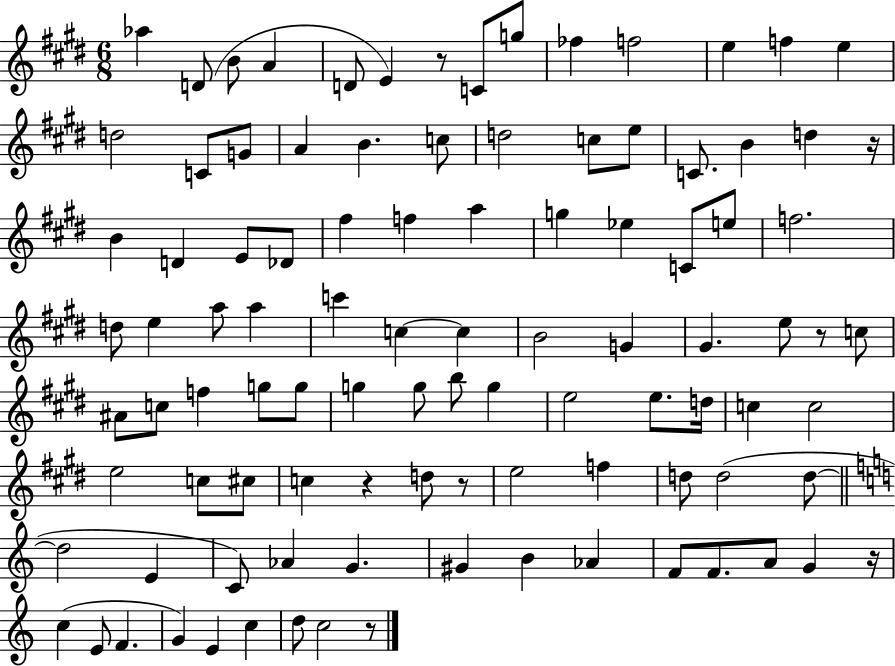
{
  \clef treble
  \numericTimeSignature
  \time 6/8
  \key e \major
  aes''4 d'8( b'8 a'4 | d'8 e'4) r8 c'8 g''8 | fes''4 f''2 | e''4 f''4 e''4 | \break d''2 c'8 g'8 | a'4 b'4. c''8 | d''2 c''8 e''8 | c'8. b'4 d''4 r16 | \break b'4 d'4 e'8 des'8 | fis''4 f''4 a''4 | g''4 ees''4 c'8 e''8 | f''2. | \break d''8 e''4 a''8 a''4 | c'''4 c''4~ c''4 | b'2 g'4 | gis'4. e''8 r8 c''8 | \break ais'8 c''8 f''4 g''8 g''8 | g''4 g''8 b''8 g''4 | e''2 e''8. d''16 | c''4 c''2 | \break e''2 c''8 cis''8 | c''4 r4 d''8 r8 | e''2 f''4 | d''8 d''2( d''8~ | \break \bar "||" \break \key c \major d''2 e'4 | c'8) aes'4 g'4. | gis'4 b'4 aes'4 | f'8 f'8. a'8 g'4 r16 | \break c''4( e'8 f'4. | g'4) e'4 c''4 | d''8 c''2 r8 | \bar "|."
}